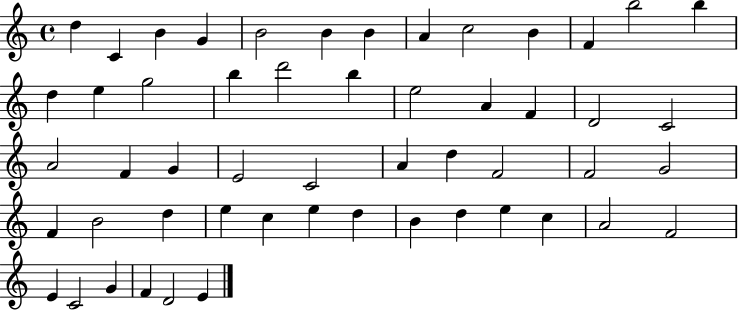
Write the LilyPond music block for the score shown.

{
  \clef treble
  \time 4/4
  \defaultTimeSignature
  \key c \major
  d''4 c'4 b'4 g'4 | b'2 b'4 b'4 | a'4 c''2 b'4 | f'4 b''2 b''4 | \break d''4 e''4 g''2 | b''4 d'''2 b''4 | e''2 a'4 f'4 | d'2 c'2 | \break a'2 f'4 g'4 | e'2 c'2 | a'4 d''4 f'2 | f'2 g'2 | \break f'4 b'2 d''4 | e''4 c''4 e''4 d''4 | b'4 d''4 e''4 c''4 | a'2 f'2 | \break e'4 c'2 g'4 | f'4 d'2 e'4 | \bar "|."
}